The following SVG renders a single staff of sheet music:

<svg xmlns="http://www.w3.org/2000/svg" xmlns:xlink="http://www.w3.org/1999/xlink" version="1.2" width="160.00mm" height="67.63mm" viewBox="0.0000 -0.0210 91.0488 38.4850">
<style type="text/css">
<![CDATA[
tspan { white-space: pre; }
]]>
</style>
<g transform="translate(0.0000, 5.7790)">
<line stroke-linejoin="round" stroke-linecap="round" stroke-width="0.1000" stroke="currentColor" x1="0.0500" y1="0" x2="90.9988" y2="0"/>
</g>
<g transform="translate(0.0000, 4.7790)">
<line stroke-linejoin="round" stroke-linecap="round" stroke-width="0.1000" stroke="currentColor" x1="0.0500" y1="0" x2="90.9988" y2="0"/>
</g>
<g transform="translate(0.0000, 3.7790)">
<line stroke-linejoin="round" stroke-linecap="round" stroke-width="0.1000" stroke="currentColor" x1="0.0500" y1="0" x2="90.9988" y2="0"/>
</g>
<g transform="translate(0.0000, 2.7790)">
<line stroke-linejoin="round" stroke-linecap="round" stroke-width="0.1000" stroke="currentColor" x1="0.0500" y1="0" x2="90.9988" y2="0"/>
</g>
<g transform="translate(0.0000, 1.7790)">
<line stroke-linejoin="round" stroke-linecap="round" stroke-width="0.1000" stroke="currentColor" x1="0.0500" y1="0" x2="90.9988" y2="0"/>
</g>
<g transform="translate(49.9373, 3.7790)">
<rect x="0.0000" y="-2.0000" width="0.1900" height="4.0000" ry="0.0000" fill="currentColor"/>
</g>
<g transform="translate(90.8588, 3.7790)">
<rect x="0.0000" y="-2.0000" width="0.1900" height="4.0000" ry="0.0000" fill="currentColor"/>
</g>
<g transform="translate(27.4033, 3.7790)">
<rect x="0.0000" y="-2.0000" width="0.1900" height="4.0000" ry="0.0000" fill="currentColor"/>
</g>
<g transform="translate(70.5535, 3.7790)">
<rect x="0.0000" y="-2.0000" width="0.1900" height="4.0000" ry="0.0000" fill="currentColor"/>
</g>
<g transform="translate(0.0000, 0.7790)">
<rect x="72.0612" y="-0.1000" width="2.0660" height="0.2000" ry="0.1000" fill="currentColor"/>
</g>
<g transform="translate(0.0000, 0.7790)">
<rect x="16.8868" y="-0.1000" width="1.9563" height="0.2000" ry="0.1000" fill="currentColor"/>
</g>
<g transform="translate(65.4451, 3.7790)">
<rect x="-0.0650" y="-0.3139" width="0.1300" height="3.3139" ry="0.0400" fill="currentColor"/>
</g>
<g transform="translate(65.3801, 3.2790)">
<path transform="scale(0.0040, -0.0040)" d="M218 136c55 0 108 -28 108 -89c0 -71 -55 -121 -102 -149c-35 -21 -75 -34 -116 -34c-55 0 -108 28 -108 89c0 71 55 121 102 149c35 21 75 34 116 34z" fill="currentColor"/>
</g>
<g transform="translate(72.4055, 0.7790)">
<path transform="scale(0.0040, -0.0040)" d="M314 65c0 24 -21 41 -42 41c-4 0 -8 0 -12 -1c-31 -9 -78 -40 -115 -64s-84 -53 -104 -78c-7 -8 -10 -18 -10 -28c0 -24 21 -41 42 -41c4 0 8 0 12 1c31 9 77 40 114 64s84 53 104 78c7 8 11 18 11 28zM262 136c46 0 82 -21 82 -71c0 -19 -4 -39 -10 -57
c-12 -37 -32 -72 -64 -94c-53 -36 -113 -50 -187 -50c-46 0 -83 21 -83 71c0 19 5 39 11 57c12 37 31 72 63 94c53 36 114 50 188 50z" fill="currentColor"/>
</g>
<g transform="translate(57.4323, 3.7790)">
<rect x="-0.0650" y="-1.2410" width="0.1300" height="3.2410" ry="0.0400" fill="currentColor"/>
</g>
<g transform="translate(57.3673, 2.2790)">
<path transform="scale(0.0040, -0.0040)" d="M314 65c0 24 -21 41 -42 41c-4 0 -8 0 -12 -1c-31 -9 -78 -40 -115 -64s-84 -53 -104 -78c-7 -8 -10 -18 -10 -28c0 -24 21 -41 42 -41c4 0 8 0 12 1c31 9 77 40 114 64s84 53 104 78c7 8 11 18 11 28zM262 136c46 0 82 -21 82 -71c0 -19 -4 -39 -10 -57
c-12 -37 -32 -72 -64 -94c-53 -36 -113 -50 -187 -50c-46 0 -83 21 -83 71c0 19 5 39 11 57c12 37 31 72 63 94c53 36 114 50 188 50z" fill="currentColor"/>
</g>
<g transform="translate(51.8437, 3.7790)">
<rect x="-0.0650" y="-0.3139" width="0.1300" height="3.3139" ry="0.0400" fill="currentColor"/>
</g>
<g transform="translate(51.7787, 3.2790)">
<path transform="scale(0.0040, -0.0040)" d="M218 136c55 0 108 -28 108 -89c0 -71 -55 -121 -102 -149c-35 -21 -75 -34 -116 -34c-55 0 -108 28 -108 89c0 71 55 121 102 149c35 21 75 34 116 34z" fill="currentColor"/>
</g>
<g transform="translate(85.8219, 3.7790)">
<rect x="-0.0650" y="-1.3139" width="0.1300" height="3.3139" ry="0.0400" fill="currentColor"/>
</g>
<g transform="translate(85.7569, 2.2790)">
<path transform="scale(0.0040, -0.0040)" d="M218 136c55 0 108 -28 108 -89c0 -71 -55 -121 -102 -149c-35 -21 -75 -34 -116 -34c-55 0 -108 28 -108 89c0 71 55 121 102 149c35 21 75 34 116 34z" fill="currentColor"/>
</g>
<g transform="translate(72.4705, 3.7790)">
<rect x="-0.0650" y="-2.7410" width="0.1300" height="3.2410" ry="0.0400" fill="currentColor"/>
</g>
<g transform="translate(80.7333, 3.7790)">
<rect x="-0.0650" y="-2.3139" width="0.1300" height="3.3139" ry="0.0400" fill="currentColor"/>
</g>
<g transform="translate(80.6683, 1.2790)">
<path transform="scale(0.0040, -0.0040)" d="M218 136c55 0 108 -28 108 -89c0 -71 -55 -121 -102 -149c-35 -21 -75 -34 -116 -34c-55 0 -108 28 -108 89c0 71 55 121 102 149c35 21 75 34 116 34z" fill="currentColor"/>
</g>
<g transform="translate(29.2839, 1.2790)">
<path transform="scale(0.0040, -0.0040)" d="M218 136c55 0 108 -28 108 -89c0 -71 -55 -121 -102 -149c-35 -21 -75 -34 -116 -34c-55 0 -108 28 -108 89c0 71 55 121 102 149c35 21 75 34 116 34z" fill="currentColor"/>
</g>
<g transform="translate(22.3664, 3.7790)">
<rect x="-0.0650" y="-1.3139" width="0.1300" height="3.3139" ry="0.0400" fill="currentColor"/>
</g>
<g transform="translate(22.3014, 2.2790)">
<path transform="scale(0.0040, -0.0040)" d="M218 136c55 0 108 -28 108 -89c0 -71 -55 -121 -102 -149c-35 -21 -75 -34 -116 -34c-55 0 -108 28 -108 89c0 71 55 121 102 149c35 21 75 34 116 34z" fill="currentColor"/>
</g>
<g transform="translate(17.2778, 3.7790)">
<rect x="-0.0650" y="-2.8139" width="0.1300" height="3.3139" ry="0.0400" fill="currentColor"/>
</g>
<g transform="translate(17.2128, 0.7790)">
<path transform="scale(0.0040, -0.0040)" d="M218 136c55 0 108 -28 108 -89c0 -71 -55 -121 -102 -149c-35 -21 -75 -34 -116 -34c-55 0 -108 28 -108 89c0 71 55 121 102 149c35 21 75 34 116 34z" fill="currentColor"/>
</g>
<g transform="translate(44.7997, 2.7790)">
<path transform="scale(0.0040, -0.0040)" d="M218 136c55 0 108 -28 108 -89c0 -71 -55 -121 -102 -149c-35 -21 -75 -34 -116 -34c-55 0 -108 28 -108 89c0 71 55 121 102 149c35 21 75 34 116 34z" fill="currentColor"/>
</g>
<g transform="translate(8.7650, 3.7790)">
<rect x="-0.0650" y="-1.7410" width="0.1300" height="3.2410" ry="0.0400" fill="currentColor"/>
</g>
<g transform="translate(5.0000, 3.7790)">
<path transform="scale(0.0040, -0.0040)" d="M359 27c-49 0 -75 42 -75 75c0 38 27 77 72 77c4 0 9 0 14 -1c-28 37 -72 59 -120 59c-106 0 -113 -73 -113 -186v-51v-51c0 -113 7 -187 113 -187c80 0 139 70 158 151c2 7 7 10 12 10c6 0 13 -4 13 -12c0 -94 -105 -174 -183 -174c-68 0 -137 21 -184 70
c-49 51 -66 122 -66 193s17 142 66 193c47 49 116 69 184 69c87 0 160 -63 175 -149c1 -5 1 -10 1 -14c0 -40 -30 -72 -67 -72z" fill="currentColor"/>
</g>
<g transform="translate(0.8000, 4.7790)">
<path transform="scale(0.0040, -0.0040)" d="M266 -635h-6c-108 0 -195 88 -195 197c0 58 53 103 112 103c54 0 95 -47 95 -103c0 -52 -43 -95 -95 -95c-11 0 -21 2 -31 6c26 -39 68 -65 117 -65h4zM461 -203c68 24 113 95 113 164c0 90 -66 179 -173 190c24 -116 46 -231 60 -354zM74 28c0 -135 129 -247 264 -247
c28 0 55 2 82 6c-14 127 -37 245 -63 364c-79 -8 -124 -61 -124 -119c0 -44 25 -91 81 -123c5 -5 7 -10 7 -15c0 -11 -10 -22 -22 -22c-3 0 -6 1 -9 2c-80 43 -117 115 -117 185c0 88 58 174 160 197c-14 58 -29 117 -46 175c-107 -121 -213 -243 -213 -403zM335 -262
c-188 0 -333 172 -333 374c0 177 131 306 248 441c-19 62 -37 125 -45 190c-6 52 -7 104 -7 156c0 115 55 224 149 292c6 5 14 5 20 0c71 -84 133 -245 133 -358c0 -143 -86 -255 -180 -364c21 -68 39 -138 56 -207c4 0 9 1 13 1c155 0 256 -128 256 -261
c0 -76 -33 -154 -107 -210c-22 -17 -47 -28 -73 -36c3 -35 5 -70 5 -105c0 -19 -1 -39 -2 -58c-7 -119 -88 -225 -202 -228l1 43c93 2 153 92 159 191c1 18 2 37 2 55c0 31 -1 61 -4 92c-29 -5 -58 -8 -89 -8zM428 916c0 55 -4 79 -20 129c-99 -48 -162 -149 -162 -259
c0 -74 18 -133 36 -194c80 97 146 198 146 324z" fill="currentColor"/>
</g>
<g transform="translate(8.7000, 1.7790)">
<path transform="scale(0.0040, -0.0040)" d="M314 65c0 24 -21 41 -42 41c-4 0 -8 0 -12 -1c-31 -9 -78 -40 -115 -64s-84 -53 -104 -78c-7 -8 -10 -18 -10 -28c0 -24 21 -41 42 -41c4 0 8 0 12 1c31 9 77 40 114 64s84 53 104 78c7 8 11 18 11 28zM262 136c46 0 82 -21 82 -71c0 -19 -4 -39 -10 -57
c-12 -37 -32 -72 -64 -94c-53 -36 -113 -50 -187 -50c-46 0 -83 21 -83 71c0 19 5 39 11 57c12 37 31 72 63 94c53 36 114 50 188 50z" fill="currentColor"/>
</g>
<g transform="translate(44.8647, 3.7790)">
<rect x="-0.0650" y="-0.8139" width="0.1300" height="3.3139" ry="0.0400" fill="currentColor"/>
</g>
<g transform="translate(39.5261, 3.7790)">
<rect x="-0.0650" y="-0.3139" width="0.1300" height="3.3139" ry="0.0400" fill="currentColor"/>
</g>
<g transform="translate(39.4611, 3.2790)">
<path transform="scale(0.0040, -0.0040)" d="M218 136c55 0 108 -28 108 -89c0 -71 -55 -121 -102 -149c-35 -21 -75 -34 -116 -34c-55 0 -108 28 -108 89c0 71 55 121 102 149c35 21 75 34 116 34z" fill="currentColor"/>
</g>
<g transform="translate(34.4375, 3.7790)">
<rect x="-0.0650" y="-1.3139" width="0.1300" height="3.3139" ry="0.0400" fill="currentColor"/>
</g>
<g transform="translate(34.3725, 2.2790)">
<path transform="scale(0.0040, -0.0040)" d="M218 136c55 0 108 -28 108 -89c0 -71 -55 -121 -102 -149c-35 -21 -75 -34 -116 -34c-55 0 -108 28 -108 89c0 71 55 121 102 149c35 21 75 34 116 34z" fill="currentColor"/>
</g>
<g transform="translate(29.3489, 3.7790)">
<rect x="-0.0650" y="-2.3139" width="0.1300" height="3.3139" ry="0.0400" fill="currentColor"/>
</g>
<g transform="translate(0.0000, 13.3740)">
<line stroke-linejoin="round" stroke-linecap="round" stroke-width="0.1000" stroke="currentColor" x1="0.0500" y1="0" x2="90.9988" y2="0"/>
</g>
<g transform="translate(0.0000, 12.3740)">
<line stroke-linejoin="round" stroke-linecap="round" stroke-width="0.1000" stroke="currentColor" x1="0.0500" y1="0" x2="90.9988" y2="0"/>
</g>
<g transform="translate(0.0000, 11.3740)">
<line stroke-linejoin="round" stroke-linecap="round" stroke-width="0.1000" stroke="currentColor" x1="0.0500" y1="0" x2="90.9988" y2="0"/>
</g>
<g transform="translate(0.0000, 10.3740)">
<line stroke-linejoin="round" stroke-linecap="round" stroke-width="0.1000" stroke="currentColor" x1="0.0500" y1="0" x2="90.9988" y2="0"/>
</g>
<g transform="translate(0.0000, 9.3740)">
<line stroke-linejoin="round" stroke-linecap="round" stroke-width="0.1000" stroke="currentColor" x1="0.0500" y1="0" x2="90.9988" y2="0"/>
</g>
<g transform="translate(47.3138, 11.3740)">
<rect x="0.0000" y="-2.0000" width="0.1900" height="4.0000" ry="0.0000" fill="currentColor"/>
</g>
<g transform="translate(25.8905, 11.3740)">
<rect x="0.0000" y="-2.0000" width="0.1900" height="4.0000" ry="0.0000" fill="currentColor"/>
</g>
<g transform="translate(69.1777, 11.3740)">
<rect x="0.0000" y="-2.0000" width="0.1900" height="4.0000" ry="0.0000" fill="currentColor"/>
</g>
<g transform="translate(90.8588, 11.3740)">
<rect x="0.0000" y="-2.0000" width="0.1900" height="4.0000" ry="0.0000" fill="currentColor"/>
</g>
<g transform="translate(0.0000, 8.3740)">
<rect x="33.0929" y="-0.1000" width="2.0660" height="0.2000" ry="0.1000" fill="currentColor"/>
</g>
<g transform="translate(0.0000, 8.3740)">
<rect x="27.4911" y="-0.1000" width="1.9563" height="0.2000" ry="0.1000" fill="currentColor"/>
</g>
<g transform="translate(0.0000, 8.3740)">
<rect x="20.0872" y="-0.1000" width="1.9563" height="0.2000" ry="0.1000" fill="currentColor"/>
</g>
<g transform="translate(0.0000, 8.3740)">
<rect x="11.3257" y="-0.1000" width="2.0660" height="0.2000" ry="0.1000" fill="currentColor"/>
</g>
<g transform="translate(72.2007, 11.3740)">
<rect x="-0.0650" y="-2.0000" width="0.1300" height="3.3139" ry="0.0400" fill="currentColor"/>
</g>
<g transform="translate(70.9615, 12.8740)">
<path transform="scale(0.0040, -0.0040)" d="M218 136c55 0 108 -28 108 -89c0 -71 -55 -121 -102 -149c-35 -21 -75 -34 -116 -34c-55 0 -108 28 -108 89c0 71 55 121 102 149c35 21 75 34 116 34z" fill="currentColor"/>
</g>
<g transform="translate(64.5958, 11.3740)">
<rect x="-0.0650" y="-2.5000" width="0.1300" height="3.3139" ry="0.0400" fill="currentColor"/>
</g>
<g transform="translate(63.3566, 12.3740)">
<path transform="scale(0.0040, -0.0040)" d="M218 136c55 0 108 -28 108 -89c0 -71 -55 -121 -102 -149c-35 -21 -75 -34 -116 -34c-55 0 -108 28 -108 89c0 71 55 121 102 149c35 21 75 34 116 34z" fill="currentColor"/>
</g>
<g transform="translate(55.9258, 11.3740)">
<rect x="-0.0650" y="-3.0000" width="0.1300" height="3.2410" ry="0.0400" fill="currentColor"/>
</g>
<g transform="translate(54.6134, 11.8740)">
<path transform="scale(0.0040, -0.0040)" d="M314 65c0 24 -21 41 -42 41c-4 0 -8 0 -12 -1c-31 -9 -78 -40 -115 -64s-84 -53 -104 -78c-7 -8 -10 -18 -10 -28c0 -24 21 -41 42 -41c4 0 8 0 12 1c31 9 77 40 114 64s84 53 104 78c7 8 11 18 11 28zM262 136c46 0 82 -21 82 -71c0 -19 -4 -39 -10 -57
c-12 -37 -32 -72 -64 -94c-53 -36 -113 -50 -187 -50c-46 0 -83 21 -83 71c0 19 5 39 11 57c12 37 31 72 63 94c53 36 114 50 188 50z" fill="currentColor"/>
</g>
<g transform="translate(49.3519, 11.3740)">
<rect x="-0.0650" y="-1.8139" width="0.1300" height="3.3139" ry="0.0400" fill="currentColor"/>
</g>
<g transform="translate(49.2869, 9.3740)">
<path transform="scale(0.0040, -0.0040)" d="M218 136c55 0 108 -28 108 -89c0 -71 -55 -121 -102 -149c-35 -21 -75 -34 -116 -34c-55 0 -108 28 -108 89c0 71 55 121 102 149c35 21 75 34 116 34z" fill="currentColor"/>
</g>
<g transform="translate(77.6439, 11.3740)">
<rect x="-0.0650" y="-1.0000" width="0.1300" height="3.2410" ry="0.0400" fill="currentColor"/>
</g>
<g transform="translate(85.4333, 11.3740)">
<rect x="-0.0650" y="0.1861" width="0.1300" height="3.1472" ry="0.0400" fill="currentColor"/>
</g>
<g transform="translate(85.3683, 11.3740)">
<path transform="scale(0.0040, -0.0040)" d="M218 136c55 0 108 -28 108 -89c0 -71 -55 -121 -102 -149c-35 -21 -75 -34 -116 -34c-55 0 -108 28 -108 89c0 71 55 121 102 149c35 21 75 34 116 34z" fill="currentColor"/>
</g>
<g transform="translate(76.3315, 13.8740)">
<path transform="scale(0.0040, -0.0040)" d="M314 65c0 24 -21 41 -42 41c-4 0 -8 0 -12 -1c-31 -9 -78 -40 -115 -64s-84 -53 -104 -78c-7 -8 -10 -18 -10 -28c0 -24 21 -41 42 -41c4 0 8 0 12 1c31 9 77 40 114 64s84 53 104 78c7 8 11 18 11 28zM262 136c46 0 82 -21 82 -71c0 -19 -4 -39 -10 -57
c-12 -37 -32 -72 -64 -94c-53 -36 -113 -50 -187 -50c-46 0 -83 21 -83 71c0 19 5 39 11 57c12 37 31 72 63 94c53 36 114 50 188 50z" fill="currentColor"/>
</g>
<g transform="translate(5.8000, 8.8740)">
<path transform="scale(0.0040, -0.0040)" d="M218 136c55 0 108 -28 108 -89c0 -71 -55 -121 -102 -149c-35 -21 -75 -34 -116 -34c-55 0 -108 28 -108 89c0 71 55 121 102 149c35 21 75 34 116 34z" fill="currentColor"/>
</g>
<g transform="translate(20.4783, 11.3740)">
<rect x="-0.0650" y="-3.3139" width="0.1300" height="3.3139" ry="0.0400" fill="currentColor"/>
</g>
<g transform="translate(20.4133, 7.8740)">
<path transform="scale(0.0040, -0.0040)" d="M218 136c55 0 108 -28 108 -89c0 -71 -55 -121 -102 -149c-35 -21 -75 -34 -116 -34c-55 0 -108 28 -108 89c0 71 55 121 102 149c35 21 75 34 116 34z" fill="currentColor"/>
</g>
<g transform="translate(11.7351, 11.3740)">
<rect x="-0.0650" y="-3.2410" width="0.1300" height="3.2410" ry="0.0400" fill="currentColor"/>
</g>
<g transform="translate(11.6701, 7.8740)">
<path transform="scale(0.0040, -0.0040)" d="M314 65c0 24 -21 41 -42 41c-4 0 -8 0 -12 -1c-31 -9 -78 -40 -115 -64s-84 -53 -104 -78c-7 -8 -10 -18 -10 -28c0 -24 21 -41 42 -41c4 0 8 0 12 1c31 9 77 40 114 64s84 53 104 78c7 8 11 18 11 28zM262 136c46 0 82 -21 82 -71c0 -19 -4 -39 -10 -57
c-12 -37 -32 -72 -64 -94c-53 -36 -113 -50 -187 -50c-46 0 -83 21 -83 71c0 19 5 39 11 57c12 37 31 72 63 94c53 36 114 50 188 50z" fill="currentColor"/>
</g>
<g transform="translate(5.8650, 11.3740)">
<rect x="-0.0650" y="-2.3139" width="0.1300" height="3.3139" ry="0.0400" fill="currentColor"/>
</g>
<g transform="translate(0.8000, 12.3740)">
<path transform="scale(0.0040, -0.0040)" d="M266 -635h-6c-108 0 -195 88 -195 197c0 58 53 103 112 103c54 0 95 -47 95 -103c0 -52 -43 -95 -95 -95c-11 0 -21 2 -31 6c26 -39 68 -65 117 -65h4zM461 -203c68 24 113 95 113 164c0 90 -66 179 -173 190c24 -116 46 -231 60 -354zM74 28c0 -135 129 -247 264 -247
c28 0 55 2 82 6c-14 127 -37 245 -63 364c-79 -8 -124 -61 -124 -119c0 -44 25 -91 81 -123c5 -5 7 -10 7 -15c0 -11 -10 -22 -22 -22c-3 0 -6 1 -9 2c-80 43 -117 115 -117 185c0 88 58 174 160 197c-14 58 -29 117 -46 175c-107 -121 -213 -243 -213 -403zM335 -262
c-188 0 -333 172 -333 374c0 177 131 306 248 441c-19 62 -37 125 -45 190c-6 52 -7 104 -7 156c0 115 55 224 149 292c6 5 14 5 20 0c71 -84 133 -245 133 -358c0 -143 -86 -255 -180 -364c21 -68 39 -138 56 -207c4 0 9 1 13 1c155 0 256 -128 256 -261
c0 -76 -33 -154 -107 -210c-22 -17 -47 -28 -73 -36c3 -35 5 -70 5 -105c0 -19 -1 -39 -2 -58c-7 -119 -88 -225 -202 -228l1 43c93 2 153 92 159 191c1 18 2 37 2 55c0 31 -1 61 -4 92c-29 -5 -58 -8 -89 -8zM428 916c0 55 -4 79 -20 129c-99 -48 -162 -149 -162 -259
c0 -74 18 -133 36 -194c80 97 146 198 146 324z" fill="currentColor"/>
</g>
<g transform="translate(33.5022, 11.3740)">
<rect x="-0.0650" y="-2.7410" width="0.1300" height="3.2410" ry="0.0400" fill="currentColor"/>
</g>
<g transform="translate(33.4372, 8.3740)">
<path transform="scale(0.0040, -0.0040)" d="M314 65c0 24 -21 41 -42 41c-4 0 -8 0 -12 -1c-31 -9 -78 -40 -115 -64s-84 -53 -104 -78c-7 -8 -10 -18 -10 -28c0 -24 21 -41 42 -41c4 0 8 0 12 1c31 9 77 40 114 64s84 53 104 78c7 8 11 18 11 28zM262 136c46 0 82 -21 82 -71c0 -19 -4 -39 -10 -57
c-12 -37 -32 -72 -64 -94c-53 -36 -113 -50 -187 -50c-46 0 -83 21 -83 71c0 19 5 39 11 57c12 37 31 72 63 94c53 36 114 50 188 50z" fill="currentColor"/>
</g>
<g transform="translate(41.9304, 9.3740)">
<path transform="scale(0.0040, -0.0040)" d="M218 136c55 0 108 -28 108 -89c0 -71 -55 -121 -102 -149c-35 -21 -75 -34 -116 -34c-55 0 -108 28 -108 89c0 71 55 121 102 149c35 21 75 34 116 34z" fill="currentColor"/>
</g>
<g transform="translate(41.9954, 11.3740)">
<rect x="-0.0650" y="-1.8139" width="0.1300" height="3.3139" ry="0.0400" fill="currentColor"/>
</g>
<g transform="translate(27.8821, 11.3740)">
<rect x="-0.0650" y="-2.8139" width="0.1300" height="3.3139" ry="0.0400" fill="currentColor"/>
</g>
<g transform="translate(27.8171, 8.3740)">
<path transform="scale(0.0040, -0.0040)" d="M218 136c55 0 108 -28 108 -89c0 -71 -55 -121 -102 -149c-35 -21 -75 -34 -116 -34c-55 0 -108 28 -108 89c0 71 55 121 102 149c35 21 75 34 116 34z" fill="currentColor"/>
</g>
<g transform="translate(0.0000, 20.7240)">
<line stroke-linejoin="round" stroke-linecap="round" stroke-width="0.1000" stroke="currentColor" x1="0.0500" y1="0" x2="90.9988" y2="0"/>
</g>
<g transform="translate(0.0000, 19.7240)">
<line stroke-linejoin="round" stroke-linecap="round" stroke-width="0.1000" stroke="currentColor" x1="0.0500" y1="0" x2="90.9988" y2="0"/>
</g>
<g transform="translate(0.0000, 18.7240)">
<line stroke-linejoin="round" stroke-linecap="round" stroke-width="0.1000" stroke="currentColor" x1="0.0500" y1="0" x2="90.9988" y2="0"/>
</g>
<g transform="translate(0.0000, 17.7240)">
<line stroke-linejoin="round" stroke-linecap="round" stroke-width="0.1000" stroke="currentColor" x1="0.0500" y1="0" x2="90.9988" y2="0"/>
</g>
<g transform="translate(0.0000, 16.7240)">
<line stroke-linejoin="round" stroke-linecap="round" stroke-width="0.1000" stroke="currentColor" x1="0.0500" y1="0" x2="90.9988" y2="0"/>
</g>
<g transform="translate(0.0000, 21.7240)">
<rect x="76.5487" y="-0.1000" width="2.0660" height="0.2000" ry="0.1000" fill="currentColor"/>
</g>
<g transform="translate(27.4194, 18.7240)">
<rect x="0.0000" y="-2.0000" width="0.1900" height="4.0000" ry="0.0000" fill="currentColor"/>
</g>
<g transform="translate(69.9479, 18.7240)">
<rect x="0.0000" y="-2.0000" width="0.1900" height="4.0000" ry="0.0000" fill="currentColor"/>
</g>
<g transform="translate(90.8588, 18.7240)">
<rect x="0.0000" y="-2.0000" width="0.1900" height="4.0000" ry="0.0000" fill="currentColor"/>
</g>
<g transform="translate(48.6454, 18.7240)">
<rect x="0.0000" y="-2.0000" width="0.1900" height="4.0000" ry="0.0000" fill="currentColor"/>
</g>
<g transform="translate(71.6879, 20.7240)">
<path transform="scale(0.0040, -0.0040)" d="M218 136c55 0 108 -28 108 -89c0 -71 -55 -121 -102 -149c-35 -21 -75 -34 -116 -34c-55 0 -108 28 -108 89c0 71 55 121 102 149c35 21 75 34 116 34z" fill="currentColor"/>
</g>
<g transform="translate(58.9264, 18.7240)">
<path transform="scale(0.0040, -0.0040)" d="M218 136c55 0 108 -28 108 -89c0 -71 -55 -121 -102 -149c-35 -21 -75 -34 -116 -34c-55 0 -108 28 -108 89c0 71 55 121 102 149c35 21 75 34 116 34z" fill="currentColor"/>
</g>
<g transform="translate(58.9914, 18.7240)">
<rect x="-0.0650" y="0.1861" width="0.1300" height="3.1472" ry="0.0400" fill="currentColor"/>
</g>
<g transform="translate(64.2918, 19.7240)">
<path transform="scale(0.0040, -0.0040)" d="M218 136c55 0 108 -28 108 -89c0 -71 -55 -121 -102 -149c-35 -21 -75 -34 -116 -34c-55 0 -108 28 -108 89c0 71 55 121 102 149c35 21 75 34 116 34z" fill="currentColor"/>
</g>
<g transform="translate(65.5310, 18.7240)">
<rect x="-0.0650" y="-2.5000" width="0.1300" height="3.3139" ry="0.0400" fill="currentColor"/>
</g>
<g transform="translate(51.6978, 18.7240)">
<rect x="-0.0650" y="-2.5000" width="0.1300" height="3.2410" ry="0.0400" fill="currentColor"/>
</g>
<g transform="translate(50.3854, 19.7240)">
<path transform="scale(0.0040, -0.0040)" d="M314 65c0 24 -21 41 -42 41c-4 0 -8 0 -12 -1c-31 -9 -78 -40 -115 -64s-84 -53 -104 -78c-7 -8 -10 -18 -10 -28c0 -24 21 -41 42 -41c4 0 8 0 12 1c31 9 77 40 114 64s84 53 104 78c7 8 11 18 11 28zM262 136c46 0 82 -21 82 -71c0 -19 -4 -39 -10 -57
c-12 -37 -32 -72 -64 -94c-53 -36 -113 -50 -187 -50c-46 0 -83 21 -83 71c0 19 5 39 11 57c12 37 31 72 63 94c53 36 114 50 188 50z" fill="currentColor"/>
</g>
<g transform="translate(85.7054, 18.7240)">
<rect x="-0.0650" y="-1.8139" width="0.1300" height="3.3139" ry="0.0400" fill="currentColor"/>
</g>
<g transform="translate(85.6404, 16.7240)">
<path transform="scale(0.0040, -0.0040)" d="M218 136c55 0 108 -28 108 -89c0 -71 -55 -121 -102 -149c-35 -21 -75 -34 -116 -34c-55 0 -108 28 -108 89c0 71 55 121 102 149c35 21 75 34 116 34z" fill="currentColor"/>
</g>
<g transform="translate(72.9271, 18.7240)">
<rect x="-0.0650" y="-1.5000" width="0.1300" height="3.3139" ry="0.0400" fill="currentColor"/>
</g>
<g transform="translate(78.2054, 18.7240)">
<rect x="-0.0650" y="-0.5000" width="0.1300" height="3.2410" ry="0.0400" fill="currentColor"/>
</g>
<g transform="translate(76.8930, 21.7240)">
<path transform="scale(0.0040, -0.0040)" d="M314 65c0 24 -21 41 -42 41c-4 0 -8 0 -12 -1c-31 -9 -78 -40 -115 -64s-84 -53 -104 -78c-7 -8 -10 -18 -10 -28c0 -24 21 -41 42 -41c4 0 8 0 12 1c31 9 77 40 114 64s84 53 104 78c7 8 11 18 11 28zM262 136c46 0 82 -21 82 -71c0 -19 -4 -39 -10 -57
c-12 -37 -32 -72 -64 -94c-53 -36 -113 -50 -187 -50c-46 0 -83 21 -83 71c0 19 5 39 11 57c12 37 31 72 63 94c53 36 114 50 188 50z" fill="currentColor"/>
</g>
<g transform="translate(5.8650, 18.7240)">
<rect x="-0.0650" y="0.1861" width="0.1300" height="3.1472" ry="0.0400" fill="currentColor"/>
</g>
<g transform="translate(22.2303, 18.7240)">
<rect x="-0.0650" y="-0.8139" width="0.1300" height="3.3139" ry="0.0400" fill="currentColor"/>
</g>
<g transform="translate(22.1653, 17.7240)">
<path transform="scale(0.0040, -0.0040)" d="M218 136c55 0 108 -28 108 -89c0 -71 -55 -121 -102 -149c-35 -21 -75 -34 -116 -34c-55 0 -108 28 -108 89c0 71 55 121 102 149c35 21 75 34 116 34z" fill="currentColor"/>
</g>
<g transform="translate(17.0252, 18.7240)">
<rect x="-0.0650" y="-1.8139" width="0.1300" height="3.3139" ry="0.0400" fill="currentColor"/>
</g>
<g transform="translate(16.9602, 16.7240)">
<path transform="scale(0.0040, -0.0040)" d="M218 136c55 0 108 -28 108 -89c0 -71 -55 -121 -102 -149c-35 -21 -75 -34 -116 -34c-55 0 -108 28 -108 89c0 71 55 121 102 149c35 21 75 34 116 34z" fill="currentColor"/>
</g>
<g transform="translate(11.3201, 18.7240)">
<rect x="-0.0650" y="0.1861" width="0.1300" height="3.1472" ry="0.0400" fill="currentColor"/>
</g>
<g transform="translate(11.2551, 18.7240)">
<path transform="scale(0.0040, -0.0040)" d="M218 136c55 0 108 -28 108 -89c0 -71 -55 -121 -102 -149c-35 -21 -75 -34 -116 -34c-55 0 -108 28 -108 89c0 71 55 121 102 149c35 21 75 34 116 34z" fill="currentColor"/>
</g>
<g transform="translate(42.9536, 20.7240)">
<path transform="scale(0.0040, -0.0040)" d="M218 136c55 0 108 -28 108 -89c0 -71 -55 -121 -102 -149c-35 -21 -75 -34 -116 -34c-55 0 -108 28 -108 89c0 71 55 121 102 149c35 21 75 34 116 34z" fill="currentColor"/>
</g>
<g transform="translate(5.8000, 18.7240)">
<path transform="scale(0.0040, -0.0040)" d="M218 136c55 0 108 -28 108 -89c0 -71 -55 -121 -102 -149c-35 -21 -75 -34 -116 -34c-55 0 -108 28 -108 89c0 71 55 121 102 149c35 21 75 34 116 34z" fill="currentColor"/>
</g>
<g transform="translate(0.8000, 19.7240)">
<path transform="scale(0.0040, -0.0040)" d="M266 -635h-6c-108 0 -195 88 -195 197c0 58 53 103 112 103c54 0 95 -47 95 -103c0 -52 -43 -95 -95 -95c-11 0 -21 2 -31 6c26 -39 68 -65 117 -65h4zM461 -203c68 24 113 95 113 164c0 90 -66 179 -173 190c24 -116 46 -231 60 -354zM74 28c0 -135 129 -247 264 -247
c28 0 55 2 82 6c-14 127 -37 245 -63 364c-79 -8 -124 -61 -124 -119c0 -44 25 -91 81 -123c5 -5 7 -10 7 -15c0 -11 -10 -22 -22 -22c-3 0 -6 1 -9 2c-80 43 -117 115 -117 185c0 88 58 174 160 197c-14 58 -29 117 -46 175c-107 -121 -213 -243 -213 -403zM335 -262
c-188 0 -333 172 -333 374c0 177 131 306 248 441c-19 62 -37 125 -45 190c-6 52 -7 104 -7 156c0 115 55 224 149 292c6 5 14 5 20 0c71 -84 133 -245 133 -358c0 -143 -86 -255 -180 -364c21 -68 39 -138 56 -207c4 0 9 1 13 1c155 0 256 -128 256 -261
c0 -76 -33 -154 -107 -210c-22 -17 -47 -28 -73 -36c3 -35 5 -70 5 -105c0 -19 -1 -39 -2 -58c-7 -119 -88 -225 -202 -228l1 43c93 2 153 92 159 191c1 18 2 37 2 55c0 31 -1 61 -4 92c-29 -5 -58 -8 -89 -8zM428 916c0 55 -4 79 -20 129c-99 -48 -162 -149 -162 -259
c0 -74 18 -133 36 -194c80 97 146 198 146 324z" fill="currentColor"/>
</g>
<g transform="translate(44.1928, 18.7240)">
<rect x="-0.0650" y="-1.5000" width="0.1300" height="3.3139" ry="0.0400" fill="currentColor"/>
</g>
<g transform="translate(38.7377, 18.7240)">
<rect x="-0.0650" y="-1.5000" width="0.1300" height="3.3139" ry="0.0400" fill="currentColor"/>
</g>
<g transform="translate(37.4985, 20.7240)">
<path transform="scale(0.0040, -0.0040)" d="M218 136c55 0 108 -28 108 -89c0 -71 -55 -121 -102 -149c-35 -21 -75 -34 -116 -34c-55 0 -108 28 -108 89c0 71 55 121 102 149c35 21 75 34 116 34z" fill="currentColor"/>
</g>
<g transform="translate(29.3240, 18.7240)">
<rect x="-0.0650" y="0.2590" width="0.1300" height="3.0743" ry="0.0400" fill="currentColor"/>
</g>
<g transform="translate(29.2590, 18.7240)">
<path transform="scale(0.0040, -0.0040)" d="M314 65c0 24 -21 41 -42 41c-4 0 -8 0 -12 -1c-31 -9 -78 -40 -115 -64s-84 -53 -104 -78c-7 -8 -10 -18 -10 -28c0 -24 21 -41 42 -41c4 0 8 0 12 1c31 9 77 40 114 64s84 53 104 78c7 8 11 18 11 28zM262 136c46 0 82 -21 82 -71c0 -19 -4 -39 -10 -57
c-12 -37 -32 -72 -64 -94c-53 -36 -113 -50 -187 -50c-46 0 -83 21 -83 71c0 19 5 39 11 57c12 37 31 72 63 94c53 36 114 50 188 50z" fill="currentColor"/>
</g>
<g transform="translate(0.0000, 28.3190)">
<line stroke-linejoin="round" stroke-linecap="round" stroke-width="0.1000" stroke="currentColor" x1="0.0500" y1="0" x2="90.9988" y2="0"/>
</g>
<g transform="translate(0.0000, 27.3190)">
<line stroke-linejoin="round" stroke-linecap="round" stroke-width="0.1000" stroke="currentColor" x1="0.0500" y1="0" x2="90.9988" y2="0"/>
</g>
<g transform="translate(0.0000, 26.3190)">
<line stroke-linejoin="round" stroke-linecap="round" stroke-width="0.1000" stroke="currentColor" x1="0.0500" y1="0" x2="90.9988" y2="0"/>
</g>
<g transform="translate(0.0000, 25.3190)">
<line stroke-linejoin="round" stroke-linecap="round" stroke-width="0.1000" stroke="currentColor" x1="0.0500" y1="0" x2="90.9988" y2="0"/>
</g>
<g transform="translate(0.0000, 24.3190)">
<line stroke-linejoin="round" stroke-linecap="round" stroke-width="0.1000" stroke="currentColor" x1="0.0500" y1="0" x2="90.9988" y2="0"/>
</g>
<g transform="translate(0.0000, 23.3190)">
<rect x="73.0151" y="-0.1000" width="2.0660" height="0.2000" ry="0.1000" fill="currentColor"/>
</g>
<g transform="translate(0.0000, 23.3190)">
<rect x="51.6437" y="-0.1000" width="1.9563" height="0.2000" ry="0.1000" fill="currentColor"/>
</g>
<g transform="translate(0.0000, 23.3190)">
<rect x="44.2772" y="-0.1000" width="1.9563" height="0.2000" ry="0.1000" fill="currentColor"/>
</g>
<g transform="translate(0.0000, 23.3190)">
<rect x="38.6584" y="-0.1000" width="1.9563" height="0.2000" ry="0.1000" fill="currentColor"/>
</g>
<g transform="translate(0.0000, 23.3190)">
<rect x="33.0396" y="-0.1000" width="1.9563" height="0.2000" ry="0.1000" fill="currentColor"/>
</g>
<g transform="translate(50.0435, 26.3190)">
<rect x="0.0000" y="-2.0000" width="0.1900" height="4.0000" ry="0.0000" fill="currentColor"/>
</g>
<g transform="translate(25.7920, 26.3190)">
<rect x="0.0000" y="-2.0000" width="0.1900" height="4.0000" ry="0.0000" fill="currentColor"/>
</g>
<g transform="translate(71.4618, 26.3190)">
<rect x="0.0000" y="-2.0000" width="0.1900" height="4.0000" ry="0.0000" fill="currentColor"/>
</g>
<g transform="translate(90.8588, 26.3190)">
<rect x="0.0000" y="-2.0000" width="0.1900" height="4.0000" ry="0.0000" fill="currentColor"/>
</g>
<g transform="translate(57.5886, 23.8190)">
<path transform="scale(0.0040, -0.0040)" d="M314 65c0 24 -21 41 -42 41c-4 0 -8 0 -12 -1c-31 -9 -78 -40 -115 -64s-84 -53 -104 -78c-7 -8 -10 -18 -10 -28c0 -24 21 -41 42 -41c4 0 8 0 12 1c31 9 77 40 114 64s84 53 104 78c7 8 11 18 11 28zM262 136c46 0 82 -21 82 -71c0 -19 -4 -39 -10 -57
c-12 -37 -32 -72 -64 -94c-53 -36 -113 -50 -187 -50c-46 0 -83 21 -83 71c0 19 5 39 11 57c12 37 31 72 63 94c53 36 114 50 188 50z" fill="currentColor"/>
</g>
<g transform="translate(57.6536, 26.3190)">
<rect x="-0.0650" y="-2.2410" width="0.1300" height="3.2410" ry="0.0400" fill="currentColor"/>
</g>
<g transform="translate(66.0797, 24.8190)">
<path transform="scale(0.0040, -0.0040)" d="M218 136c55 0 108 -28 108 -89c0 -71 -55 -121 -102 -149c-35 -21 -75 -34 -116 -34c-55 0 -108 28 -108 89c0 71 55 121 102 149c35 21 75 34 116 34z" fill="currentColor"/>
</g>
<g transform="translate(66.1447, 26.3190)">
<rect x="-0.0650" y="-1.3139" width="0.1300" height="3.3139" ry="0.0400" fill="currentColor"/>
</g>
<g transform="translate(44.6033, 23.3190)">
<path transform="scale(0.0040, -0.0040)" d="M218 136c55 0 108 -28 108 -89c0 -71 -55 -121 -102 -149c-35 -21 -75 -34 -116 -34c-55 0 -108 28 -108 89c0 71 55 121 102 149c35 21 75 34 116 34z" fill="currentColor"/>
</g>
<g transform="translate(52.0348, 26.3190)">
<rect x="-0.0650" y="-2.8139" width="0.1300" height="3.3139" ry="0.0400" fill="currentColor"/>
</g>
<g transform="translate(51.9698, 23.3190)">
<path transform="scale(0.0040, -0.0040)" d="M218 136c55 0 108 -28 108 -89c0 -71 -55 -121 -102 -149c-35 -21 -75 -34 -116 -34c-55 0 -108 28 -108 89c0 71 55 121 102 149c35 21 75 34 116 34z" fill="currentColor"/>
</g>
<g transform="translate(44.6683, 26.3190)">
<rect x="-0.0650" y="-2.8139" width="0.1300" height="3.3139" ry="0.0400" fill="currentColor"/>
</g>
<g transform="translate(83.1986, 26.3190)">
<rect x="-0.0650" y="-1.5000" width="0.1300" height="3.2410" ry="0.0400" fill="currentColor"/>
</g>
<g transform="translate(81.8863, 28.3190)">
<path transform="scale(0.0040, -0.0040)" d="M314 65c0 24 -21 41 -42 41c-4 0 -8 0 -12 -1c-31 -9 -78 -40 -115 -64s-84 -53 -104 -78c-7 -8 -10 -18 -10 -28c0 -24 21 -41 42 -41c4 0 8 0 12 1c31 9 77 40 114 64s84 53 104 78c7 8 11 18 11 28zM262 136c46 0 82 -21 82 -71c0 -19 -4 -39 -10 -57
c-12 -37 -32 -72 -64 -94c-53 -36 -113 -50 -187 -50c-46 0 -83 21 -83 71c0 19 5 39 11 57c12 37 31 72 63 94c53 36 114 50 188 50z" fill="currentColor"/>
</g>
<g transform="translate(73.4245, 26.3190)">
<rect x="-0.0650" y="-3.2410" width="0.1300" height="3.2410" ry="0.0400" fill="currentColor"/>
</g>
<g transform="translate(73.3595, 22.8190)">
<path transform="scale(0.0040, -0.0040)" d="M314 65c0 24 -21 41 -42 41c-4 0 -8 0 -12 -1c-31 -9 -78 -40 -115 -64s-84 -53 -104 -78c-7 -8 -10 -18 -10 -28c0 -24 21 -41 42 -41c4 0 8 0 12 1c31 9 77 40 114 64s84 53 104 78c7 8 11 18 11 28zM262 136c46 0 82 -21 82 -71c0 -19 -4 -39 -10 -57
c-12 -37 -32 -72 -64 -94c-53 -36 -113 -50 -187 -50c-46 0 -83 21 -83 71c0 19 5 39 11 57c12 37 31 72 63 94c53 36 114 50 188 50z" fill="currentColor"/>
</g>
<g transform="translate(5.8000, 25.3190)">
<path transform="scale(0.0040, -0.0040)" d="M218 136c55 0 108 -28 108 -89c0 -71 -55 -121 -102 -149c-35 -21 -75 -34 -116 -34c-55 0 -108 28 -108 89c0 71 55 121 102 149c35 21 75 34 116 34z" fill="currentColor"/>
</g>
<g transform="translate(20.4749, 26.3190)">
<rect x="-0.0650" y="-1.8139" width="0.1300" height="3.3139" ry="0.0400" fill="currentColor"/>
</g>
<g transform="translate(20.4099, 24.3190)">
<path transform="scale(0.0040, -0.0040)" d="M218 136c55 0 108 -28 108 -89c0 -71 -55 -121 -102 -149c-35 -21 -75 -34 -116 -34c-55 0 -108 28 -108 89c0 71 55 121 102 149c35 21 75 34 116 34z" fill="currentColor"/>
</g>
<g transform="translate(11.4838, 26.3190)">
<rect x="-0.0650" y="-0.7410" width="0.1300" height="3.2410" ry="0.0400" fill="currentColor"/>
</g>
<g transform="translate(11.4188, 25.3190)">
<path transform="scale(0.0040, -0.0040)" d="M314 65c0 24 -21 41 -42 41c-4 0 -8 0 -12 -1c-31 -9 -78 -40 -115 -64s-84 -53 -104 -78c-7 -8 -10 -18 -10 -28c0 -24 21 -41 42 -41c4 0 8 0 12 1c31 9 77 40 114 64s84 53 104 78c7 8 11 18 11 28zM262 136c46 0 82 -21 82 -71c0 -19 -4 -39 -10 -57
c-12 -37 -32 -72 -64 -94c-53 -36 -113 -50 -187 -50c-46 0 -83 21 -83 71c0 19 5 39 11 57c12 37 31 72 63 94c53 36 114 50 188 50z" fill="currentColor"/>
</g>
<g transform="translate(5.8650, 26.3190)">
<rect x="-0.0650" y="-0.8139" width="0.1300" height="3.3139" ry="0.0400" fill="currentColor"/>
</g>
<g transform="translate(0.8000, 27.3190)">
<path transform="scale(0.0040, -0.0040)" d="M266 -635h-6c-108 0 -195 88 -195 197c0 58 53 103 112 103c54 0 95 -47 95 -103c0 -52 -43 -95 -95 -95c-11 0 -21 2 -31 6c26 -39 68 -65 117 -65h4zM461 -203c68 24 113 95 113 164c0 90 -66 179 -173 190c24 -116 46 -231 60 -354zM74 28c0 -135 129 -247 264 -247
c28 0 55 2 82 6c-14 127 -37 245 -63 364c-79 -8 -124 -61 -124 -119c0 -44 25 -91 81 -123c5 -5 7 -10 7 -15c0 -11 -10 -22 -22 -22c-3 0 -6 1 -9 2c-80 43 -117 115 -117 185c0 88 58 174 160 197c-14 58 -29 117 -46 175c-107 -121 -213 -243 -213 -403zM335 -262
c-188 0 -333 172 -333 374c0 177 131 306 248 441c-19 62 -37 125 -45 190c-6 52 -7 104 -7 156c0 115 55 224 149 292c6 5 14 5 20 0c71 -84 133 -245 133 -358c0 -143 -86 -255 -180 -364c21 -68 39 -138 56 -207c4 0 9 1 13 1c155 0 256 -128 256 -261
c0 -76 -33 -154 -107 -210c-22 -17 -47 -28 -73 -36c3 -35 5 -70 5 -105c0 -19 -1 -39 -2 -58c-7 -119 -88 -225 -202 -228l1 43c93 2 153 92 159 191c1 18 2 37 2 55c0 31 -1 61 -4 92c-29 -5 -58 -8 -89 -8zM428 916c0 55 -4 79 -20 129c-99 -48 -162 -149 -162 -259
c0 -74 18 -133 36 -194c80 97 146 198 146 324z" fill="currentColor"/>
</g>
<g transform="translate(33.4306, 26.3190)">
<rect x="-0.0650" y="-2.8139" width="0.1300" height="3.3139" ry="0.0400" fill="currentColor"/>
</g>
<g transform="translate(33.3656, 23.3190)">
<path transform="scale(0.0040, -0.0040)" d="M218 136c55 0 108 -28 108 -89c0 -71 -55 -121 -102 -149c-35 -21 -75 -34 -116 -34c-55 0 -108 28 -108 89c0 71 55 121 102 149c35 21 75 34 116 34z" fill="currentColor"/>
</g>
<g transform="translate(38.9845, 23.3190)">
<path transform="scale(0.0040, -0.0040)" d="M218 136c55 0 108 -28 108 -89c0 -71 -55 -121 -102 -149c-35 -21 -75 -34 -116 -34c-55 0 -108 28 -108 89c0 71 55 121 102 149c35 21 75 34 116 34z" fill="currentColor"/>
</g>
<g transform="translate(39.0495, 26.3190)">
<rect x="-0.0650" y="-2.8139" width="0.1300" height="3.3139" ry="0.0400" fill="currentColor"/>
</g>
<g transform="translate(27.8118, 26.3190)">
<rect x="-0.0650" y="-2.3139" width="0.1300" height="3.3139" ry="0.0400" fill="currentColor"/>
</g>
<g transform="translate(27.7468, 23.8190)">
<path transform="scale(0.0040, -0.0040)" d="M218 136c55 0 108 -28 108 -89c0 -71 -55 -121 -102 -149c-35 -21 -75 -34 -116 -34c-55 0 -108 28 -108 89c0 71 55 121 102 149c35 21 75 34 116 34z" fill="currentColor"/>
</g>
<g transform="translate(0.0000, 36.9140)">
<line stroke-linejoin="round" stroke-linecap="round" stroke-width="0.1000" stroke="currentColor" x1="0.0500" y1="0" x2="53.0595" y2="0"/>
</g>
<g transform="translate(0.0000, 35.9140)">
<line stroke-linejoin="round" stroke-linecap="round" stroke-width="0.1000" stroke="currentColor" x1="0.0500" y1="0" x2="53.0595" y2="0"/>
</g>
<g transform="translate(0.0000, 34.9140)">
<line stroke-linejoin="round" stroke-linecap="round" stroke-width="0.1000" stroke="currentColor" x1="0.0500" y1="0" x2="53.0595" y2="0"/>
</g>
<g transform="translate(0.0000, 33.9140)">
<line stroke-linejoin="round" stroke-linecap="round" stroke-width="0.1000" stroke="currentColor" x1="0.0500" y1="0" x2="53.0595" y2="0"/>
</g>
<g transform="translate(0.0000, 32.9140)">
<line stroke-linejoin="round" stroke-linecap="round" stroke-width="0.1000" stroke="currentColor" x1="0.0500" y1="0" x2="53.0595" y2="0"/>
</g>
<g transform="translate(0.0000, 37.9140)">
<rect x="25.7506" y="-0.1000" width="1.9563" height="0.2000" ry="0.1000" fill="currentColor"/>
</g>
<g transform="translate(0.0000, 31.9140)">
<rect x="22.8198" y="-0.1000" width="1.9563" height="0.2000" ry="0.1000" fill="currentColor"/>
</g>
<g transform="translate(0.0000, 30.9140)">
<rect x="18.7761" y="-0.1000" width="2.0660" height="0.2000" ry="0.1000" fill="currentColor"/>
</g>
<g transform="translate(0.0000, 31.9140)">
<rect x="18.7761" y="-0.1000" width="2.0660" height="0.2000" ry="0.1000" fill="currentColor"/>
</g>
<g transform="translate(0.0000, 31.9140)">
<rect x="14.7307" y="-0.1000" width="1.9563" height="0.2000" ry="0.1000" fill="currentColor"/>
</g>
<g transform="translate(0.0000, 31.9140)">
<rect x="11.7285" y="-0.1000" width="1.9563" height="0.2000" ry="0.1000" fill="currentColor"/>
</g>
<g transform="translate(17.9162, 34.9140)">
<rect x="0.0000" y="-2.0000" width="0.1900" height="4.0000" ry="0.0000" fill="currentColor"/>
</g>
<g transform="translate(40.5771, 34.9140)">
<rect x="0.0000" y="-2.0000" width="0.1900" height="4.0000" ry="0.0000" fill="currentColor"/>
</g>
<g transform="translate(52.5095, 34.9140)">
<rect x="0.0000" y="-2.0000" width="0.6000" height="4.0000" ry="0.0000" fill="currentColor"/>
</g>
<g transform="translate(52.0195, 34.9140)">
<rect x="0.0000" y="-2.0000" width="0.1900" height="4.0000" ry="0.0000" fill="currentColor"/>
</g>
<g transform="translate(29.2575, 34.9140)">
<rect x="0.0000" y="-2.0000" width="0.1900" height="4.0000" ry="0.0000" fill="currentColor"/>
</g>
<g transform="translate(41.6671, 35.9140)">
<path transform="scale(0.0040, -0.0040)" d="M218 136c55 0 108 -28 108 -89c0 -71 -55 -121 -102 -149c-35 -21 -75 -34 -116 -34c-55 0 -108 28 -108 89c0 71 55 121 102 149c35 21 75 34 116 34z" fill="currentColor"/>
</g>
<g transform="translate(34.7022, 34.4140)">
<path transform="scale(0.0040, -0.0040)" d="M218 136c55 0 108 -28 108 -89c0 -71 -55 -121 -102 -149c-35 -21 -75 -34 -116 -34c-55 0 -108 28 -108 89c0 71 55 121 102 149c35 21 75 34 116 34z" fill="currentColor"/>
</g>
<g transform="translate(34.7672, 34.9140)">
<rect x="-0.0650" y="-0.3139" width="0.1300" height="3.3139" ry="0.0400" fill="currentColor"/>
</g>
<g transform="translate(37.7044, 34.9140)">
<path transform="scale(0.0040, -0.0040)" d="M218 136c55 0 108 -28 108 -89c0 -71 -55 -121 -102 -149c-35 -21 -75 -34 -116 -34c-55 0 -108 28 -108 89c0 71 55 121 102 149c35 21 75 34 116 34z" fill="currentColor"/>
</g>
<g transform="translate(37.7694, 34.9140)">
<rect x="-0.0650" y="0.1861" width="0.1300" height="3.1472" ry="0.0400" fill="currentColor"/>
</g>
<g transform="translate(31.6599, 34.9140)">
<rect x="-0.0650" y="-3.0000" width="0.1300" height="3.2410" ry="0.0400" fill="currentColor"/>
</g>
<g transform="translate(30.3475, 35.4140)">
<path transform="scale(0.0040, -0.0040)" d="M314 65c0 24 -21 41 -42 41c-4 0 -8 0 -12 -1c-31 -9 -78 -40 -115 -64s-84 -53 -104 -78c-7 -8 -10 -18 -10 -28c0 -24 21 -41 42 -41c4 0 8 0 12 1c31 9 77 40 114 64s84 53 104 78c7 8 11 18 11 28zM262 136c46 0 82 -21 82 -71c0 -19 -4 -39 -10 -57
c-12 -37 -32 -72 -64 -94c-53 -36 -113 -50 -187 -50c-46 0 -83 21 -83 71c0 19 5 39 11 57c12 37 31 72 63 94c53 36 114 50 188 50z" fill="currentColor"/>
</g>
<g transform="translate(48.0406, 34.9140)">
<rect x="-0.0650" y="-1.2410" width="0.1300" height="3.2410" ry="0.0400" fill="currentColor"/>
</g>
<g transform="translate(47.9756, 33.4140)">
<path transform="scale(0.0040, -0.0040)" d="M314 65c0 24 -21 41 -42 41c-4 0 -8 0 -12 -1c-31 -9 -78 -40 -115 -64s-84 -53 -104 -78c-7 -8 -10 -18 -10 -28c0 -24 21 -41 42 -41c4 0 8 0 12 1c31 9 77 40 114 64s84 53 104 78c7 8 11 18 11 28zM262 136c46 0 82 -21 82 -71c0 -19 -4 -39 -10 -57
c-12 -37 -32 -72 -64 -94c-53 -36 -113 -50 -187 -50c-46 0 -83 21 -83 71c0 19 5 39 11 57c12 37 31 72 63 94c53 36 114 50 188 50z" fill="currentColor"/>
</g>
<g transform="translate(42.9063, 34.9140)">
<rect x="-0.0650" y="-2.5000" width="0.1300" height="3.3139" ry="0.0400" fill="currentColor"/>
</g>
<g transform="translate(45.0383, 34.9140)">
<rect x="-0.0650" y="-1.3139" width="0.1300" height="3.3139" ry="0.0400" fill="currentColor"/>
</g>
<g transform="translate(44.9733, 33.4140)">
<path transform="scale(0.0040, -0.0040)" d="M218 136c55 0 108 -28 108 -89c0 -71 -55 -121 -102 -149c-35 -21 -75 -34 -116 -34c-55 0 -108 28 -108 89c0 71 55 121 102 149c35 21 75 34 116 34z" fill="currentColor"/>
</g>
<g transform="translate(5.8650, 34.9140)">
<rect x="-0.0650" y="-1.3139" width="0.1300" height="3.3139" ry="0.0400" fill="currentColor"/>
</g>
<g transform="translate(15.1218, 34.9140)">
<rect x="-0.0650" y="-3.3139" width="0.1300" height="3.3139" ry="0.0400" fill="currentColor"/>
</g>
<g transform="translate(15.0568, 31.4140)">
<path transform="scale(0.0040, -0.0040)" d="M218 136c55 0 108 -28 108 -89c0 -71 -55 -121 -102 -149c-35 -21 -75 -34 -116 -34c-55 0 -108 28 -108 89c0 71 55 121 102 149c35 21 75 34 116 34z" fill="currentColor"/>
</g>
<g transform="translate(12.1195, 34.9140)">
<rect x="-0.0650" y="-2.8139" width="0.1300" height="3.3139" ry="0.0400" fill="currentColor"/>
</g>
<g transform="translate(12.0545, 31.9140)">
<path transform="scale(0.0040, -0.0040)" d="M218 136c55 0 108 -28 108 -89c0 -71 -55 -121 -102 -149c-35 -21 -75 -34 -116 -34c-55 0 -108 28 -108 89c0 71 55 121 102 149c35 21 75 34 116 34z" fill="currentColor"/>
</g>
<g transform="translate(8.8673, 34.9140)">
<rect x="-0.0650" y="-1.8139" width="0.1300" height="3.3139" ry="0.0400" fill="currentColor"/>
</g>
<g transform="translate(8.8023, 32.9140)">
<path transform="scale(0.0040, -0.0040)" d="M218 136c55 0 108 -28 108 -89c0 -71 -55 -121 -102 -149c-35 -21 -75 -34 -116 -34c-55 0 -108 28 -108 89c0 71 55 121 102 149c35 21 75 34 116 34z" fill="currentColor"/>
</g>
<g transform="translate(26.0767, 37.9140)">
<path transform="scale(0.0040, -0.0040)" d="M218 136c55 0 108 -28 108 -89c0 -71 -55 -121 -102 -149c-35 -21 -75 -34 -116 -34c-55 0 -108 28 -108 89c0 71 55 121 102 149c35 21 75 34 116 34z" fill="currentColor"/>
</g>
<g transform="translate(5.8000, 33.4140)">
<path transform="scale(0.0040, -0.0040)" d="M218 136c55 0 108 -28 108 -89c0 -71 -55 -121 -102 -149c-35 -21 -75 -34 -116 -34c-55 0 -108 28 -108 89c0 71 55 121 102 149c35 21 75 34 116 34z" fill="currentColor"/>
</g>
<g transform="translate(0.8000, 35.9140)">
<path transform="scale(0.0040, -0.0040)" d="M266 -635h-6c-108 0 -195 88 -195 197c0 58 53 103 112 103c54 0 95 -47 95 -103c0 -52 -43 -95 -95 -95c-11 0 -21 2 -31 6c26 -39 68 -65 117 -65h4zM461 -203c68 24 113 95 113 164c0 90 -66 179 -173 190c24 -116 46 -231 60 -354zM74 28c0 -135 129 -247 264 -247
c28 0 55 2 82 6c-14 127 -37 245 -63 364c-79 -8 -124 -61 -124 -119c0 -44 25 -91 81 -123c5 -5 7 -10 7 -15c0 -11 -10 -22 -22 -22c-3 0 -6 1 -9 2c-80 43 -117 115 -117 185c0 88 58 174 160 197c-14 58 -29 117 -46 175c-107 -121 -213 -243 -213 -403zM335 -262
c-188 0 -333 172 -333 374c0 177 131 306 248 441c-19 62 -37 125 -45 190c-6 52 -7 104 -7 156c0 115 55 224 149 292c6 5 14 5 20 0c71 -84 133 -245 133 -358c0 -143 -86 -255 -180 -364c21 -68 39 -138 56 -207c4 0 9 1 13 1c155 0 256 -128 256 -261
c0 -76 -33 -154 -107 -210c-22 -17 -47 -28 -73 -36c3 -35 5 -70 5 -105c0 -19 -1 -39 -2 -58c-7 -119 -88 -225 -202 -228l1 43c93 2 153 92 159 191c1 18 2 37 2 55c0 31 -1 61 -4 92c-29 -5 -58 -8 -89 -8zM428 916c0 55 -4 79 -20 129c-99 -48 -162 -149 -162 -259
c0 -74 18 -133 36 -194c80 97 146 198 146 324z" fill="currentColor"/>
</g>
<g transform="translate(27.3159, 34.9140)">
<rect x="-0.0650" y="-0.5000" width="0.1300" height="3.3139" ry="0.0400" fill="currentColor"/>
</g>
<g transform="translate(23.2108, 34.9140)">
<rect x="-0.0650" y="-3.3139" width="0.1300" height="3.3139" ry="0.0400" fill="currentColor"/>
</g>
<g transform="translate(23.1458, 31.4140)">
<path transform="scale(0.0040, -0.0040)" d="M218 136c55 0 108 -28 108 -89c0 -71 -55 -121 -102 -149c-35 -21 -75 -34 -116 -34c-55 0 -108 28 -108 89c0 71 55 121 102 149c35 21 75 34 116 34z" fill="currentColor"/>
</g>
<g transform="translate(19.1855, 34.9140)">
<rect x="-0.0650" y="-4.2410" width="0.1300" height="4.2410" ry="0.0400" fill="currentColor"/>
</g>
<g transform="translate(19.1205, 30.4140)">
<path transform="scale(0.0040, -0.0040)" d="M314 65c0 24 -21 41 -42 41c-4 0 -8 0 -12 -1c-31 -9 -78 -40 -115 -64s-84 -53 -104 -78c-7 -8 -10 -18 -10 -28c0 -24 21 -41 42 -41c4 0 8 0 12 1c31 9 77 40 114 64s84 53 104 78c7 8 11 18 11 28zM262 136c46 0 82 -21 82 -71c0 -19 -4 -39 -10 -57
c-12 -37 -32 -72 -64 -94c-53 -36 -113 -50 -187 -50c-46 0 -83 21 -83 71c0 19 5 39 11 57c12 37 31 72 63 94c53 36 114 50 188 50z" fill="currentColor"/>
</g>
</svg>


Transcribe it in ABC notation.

X:1
T:
M:C
L:1/8
K:C
f4 a2 e2 | g2 e2 c2 d2 | c2 e4 c2 | a4 g2 e2 |
g2 b4 b2 | a2 a4 f2 | f2 A4 G2 | F2 D4 B2 |
B2 B2 f2 d2 | B4 E2 E2 | G4 B2 G2 | E2 C4 f2 |
d2 d4 f2 | g2 a2 a2 a2 | a2 g4 e2 | b4 E4 |
e2 f2 a2 b2 | d'4 b2 C2 | A4 c2 B2 | G2 e2 e4 |]